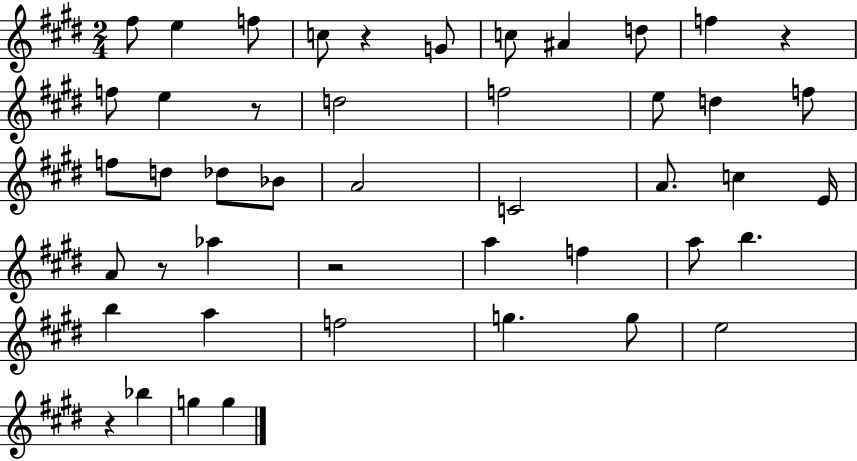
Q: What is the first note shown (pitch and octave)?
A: F#5